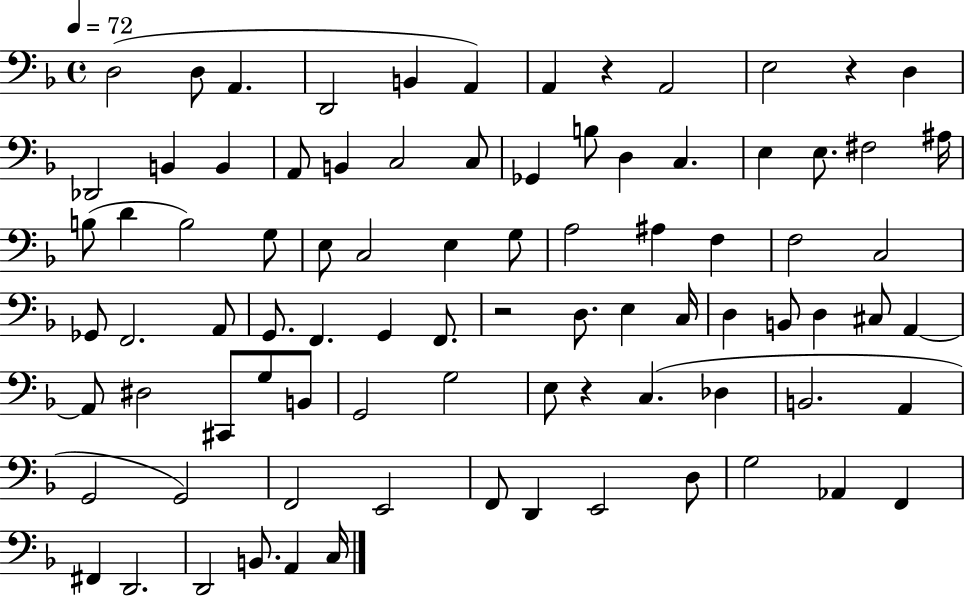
D3/h D3/e A2/q. D2/h B2/q A2/q A2/q R/q A2/h E3/h R/q D3/q Db2/h B2/q B2/q A2/e B2/q C3/h C3/e Gb2/q B3/e D3/q C3/q. E3/q E3/e. F#3/h A#3/s B3/e D4/q B3/h G3/e E3/e C3/h E3/q G3/e A3/h A#3/q F3/q F3/h C3/h Gb2/e F2/h. A2/e G2/e. F2/q. G2/q F2/e. R/h D3/e. E3/q C3/s D3/q B2/e D3/q C#3/e A2/q A2/e D#3/h C#2/e G3/e B2/e G2/h G3/h E3/e R/q C3/q. Db3/q B2/h. A2/q G2/h G2/h F2/h E2/h F2/e D2/q E2/h D3/e G3/h Ab2/q F2/q F#2/q D2/h. D2/h B2/e. A2/q C3/s